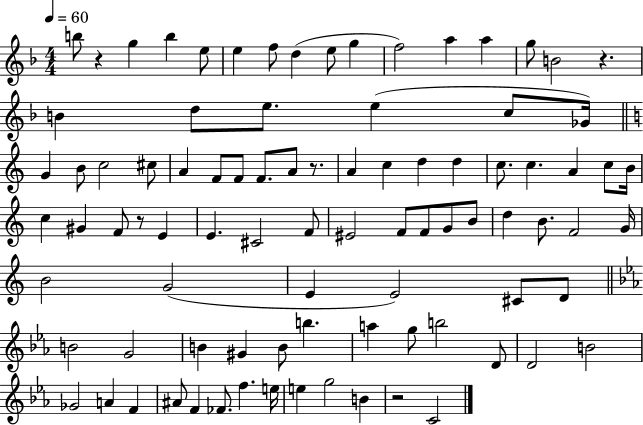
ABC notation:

X:1
T:
M:4/4
L:1/8
Q:1/4=60
K:F
=b z2 g2 =b2 e | e2 f (d2 e g2 | f4) a2 a2 | g =B4 z3 |
=B2 d e3/2 (e2 c _G/2) ||
K:C
G2 B c4 ^c | A2 F F F3/2 A z3/2 | A2 c2 d2 d2 | c3/2 c3 A2 c B/2 |
c2 ^G2 F z E2 | E3 ^C4 F | ^E4 F F G B | d2 B3/2 F4 G/2 |
B4 (G4 | E2 E4) ^C D ||
K:Cm
=B4 G4 | =B2 ^G2 =B =b3 | =a2 g =b4 D | D4 =B4 |
_G4 =A2 F2 | ^A F2 _F3/2 =f3 =e/2 | =e2 g4 =B2 | z4 C4 |]